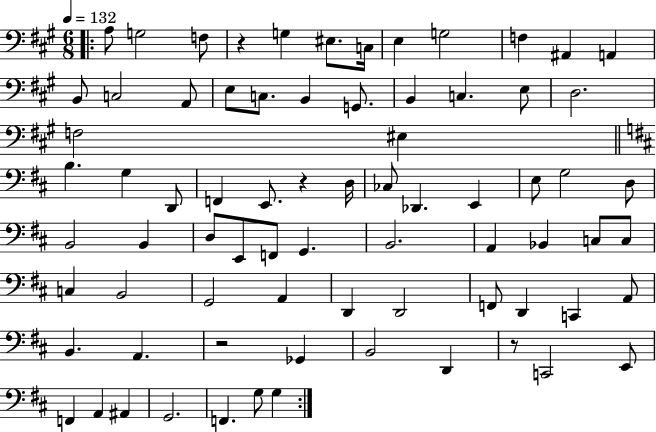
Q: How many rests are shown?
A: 4